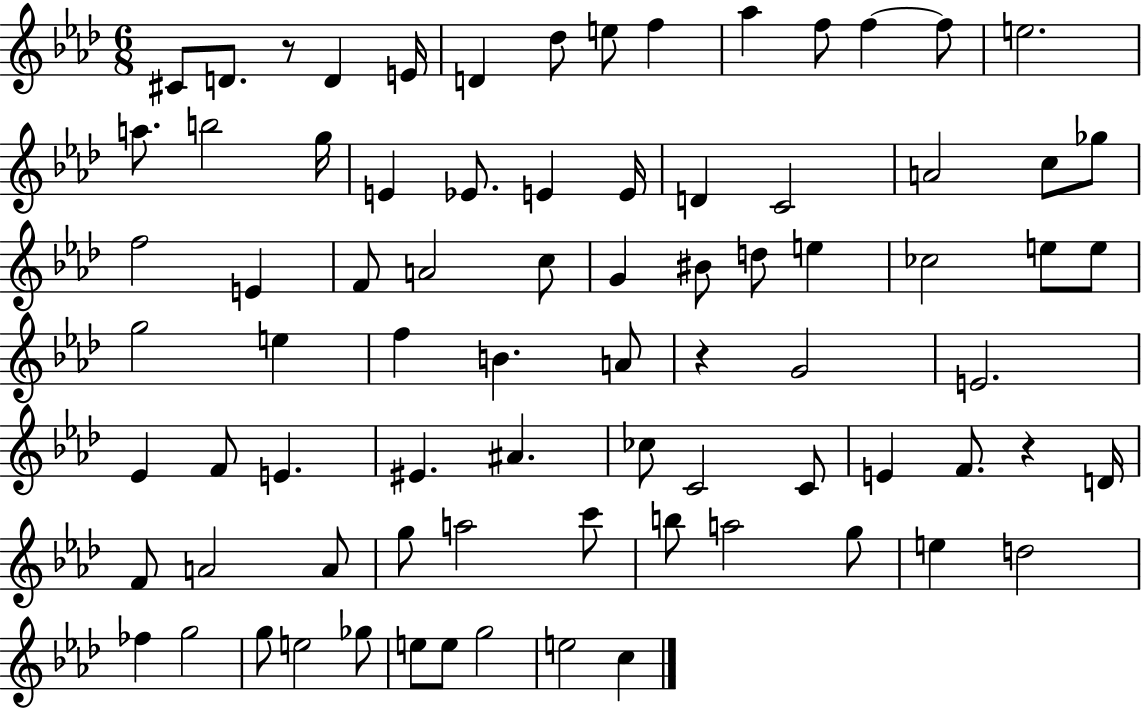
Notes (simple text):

C#4/e D4/e. R/e D4/q E4/s D4/q Db5/e E5/e F5/q Ab5/q F5/e F5/q F5/e E5/h. A5/e. B5/h G5/s E4/q Eb4/e. E4/q E4/s D4/q C4/h A4/h C5/e Gb5/e F5/h E4/q F4/e A4/h C5/e G4/q B#4/e D5/e E5/q Cb5/h E5/e E5/e G5/h E5/q F5/q B4/q. A4/e R/q G4/h E4/h. Eb4/q F4/e E4/q. E#4/q. A#4/q. Cb5/e C4/h C4/e E4/q F4/e. R/q D4/s F4/e A4/h A4/e G5/e A5/h C6/e B5/e A5/h G5/e E5/q D5/h Fb5/q G5/h G5/e E5/h Gb5/e E5/e E5/e G5/h E5/h C5/q